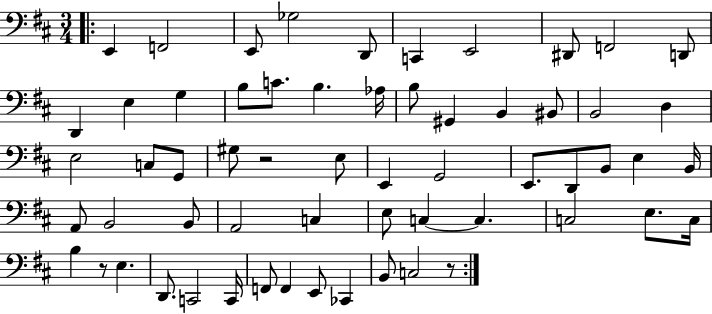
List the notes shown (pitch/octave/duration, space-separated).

E2/q F2/h E2/e Gb3/h D2/e C2/q E2/h D#2/e F2/h D2/e D2/q E3/q G3/q B3/e C4/e. B3/q. Ab3/s B3/e G#2/q B2/q B#2/e B2/h D3/q E3/h C3/e G2/e G#3/e R/h E3/e E2/q G2/h E2/e. D2/e B2/e E3/q B2/s A2/e B2/h B2/e A2/h C3/q E3/e C3/q C3/q. C3/h E3/e. C3/s B3/q R/e E3/q. D2/e. C2/h C2/s F2/e F2/q E2/e Cb2/q B2/e C3/h R/e